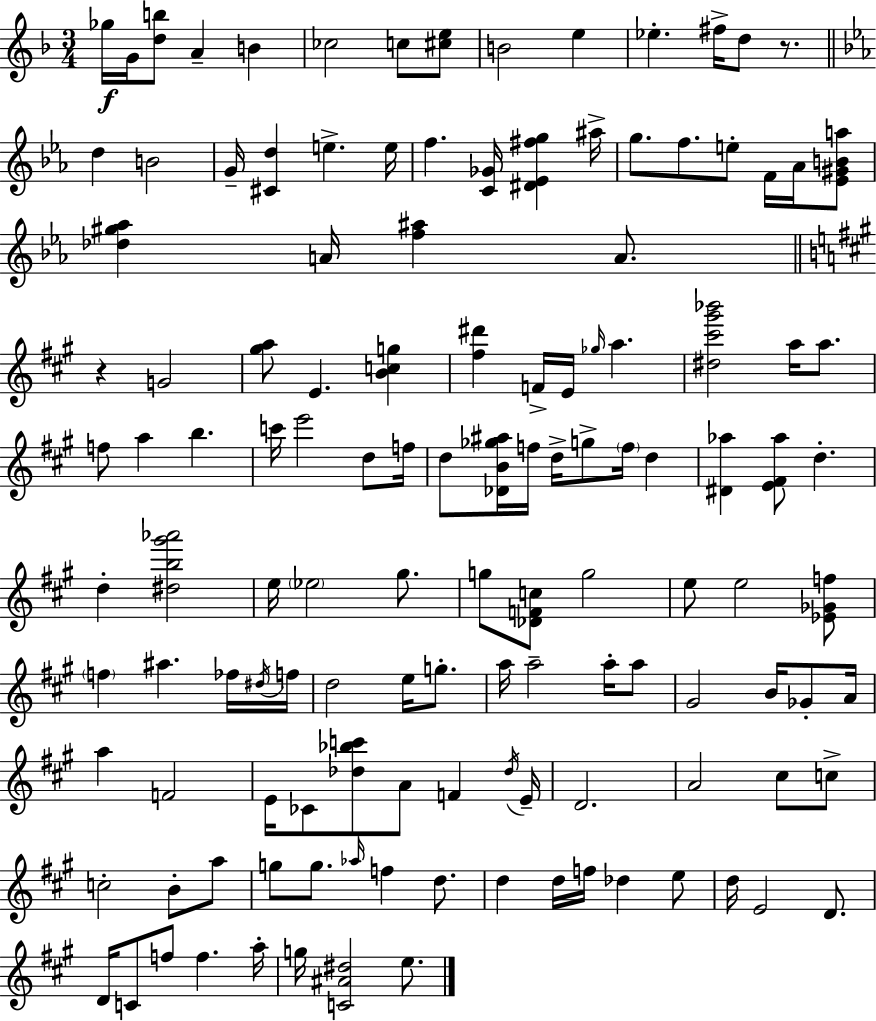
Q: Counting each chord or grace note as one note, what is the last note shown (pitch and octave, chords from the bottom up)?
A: E5